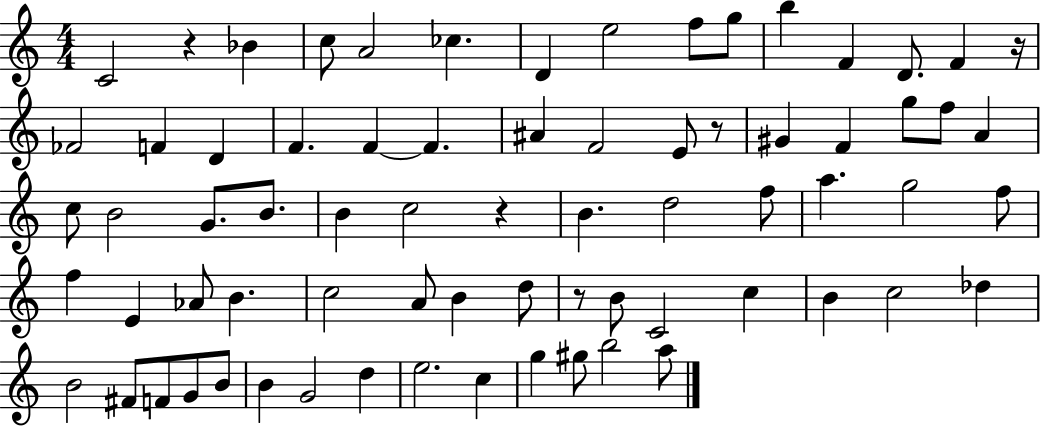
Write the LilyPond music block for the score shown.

{
  \clef treble
  \numericTimeSignature
  \time 4/4
  \key c \major
  c'2 r4 bes'4 | c''8 a'2 ces''4. | d'4 e''2 f''8 g''8 | b''4 f'4 d'8. f'4 r16 | \break fes'2 f'4 d'4 | f'4. f'4~ f'4. | ais'4 f'2 e'8 r8 | gis'4 f'4 g''8 f''8 a'4 | \break c''8 b'2 g'8. b'8. | b'4 c''2 r4 | b'4. d''2 f''8 | a''4. g''2 f''8 | \break f''4 e'4 aes'8 b'4. | c''2 a'8 b'4 d''8 | r8 b'8 c'2 c''4 | b'4 c''2 des''4 | \break b'2 fis'8 f'8 g'8 b'8 | b'4 g'2 d''4 | e''2. c''4 | g''4 gis''8 b''2 a''8 | \break \bar "|."
}